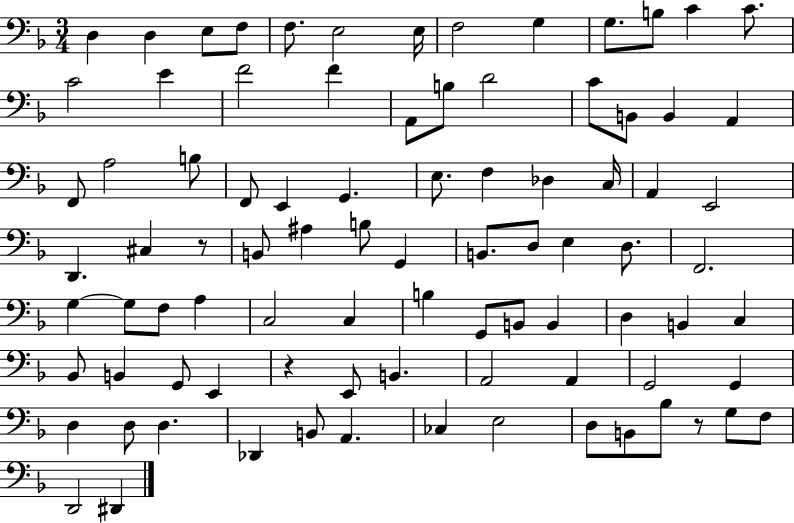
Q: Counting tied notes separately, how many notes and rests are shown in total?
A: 88